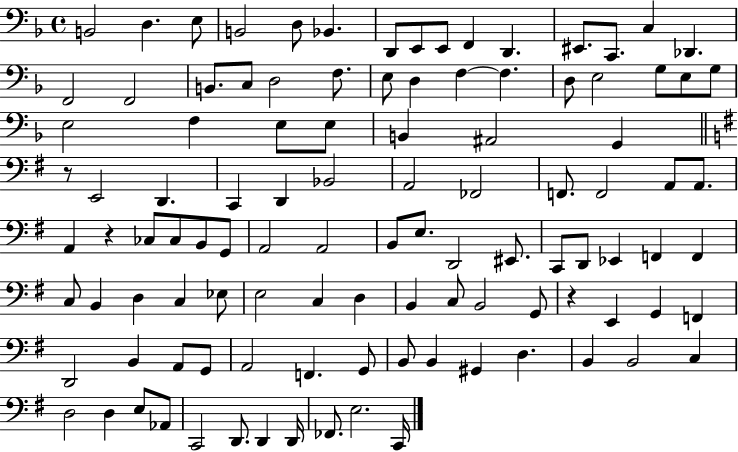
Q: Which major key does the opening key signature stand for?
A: F major